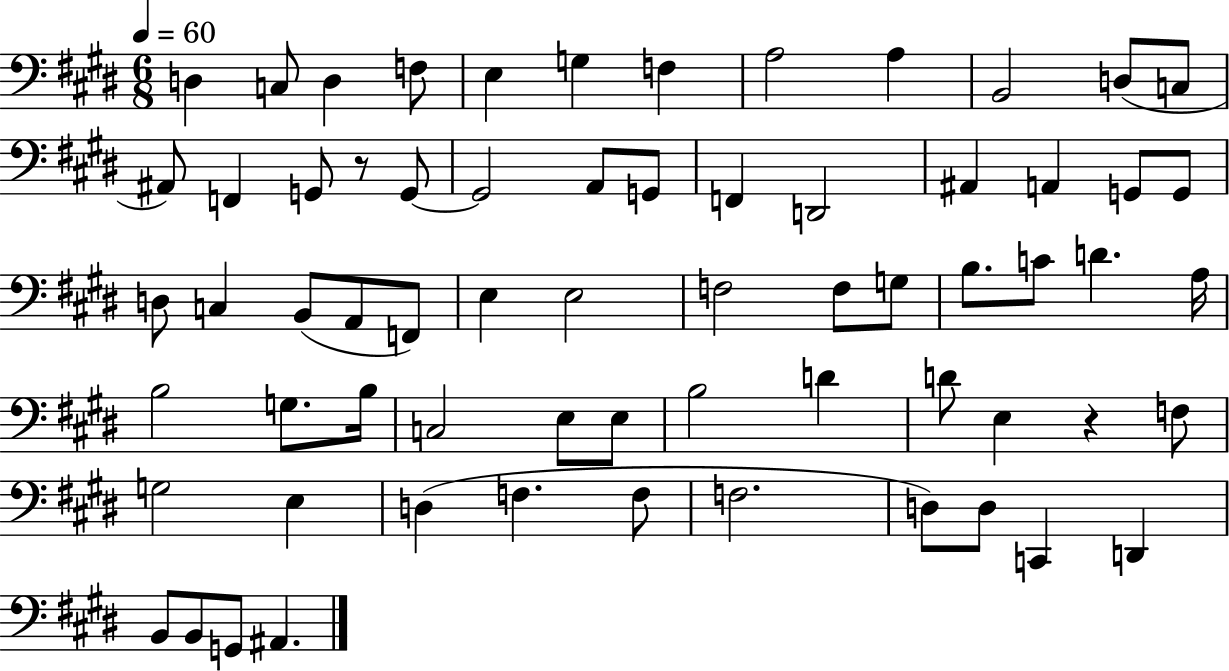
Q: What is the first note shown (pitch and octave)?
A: D3